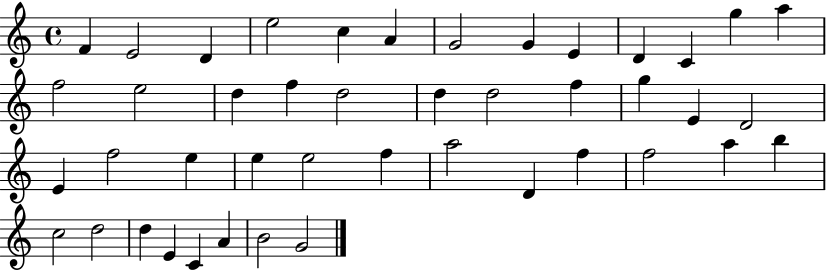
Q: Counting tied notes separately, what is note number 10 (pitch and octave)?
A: D4